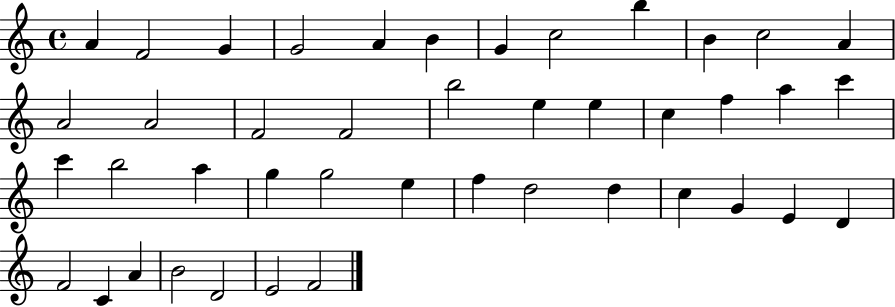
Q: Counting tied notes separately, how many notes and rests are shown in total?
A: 43